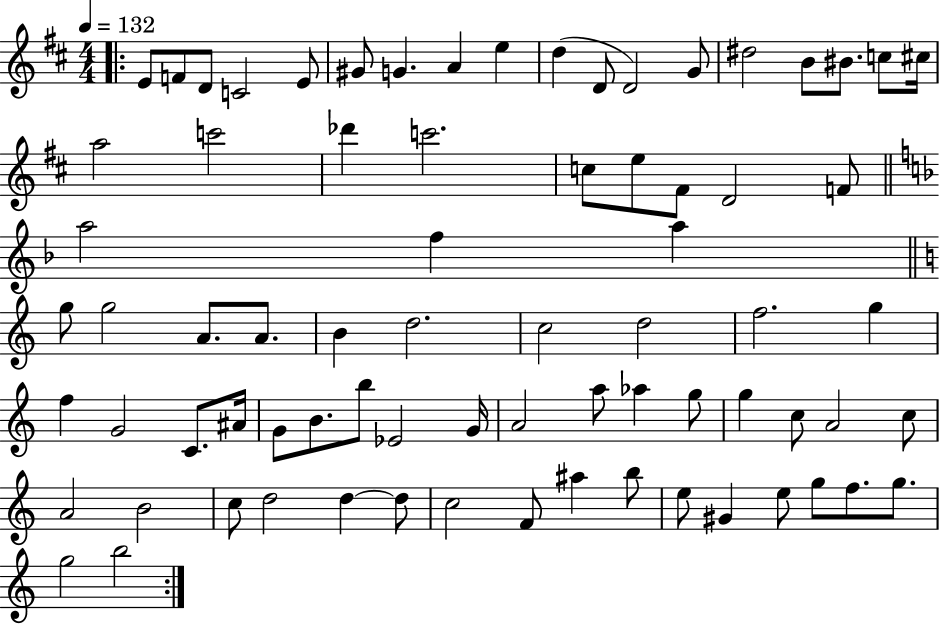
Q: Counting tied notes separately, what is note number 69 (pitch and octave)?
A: G#4